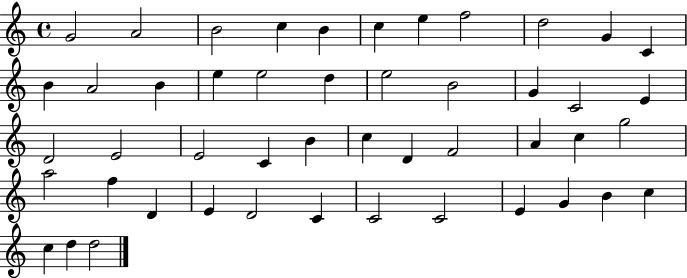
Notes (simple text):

G4/h A4/h B4/h C5/q B4/q C5/q E5/q F5/h D5/h G4/q C4/q B4/q A4/h B4/q E5/q E5/h D5/q E5/h B4/h G4/q C4/h E4/q D4/h E4/h E4/h C4/q B4/q C5/q D4/q F4/h A4/q C5/q G5/h A5/h F5/q D4/q E4/q D4/h C4/q C4/h C4/h E4/q G4/q B4/q C5/q C5/q D5/q D5/h